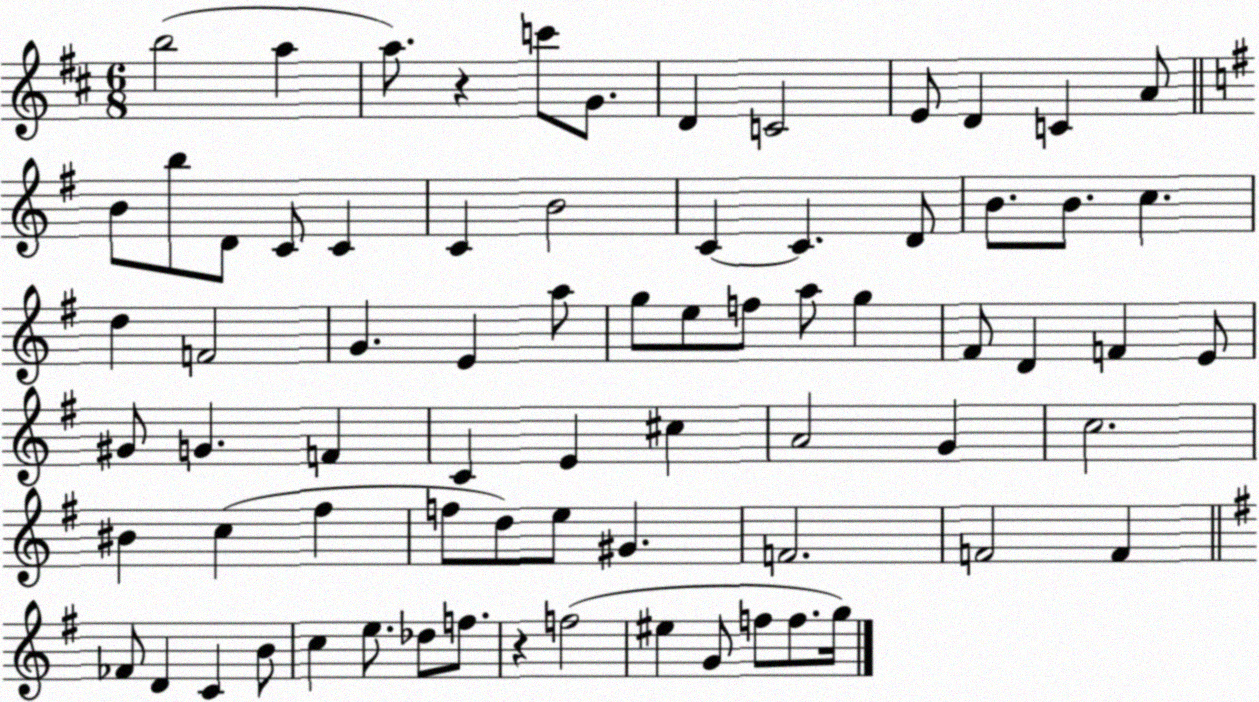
X:1
T:
M:6/8
L:1/8
K:D
(b4 a2 | a3/2) z2 =c' G3/2 | D2 =C4 | E D2 =C2 A ||
K:Em
B b D C C2 | C2 B4 | C2- C3 D | B3/2 B3/2 c3 |
d2 =F4 | G3 E2 a | g e =f a g2 | F D2 =F2 E |
^G =G3 =F2 | C2 E2 ^c2 | A4 G2 | c6 |
^B2 (c2 f2 | =f d) e ^G3 | =F6 | =F4 =F2 ||
K:Em
_F D2 C2 B | c2 e3/2 _d =f3/2 | z2 (=f4 | ^e2 G =f =f3/2 g/2) |]